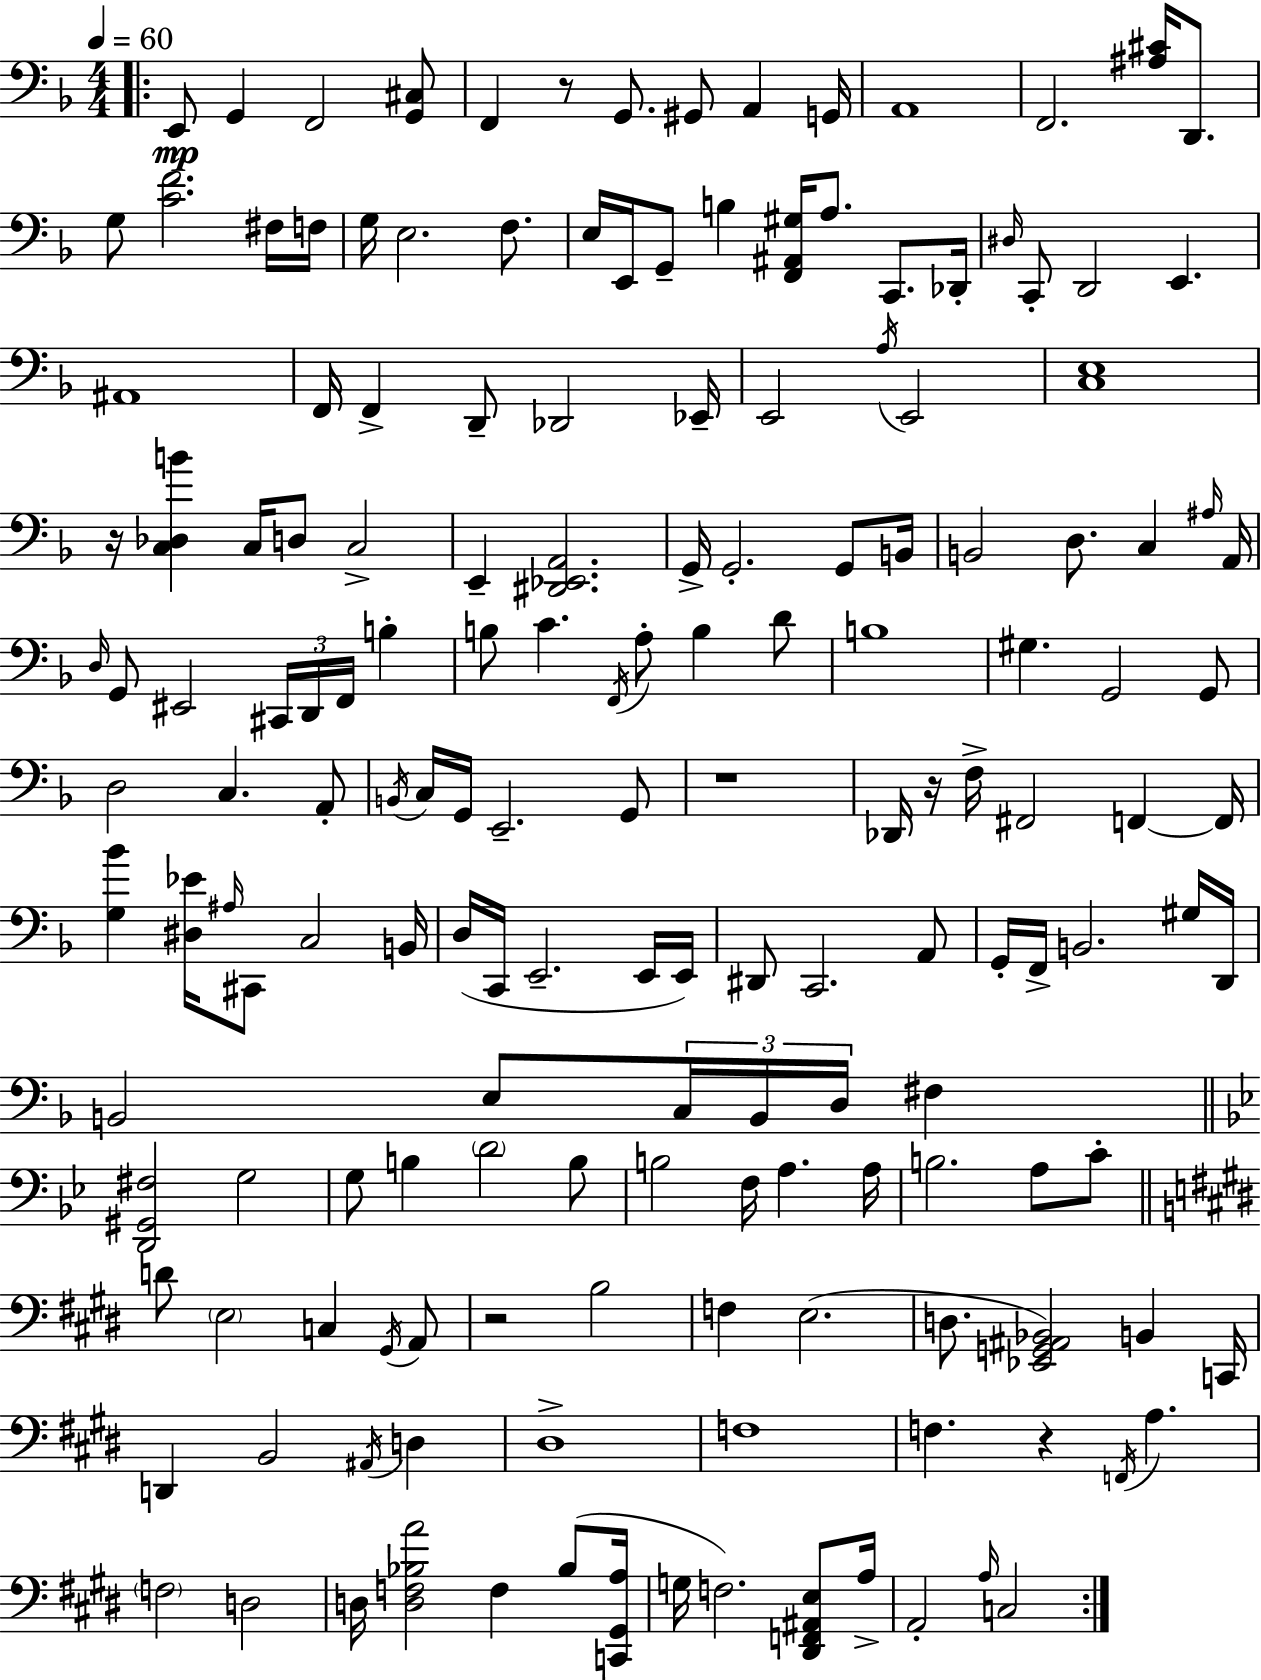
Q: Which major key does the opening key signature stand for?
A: F major